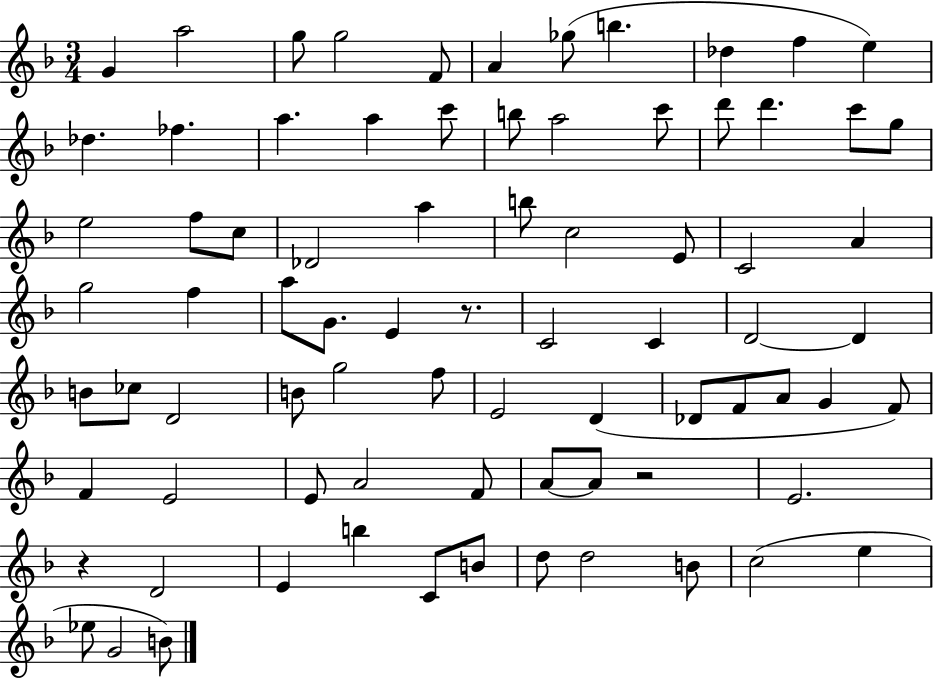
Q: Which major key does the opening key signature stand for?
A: F major